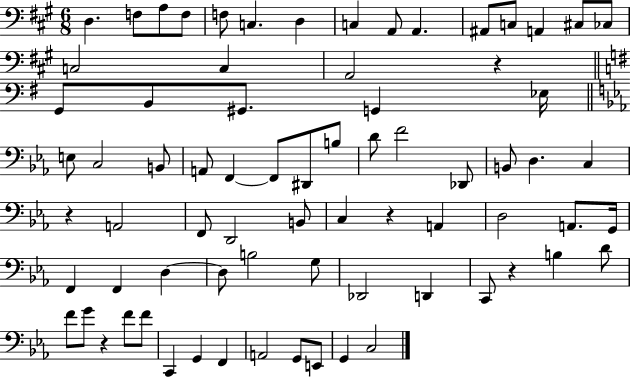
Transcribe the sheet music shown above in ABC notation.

X:1
T:
M:6/8
L:1/8
K:A clef=bass
D,3 =F, A, =F, | =F, =C,3 D,2 | =C,2 A,, A,,3 | ^A,, =C, =A,,2 ^C, _C, |
=C,4 =C,2 | A,,4 z2 ||
K:Em clef=bass
G,, B,, ^G,,3/2 =G,,2 _E,/2 ||
K:Cm clef=bass
=E, C,4 =B,, | =A,, F,,2- F,, ^D,, =B, | D F4 _D,, | =B,, D,3 C,2 |
z2 =A,,4 | F,, D,,4 =B,, | C,2 z2 =A,,2 | D,4 =A,,3/2 G,,/2 |
F,,2 F,,2 D,2- | D, =B,4 G, | _D,,4 =D,,2 | C,, z2 =B,2 D |
F G z2 F F | C,,2 G,,2 F,,2 | =A,,4 G,, =E,, | G,,2 C,4 |]